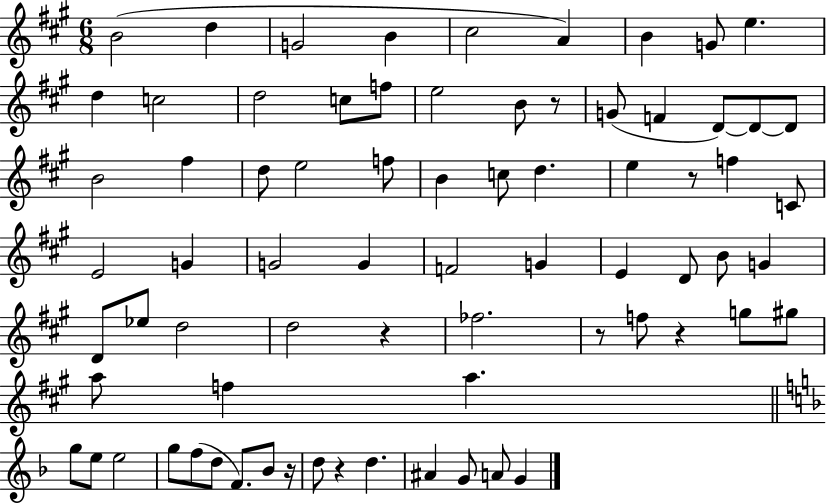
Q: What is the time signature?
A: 6/8